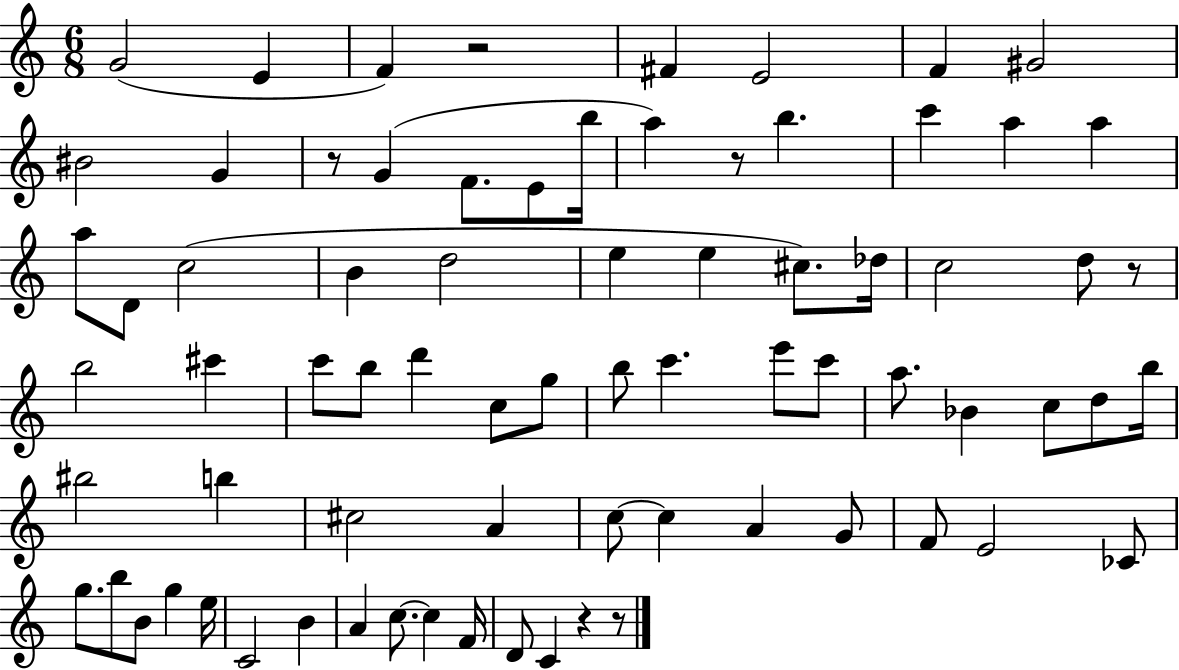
{
  \clef treble
  \numericTimeSignature
  \time 6/8
  \key c \major
  g'2( e'4 | f'4) r2 | fis'4 e'2 | f'4 gis'2 | \break bis'2 g'4 | r8 g'4( f'8. e'8 b''16 | a''4) r8 b''4. | c'''4 a''4 a''4 | \break a''8 d'8 c''2( | b'4 d''2 | e''4 e''4 cis''8.) des''16 | c''2 d''8 r8 | \break b''2 cis'''4 | c'''8 b''8 d'''4 c''8 g''8 | b''8 c'''4. e'''8 c'''8 | a''8. bes'4 c''8 d''8 b''16 | \break bis''2 b''4 | cis''2 a'4 | c''8~ c''4 a'4 g'8 | f'8 e'2 ces'8 | \break g''8. b''8 b'8 g''4 e''16 | c'2 b'4 | a'4 c''8.~ c''4 f'16 | d'8 c'4 r4 r8 | \break \bar "|."
}